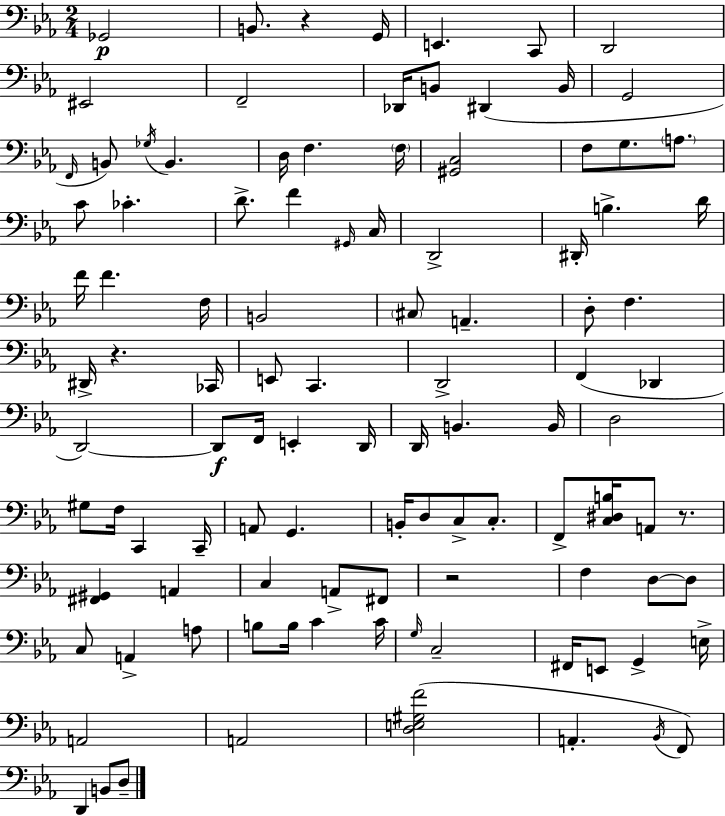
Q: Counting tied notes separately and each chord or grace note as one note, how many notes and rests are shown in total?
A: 105